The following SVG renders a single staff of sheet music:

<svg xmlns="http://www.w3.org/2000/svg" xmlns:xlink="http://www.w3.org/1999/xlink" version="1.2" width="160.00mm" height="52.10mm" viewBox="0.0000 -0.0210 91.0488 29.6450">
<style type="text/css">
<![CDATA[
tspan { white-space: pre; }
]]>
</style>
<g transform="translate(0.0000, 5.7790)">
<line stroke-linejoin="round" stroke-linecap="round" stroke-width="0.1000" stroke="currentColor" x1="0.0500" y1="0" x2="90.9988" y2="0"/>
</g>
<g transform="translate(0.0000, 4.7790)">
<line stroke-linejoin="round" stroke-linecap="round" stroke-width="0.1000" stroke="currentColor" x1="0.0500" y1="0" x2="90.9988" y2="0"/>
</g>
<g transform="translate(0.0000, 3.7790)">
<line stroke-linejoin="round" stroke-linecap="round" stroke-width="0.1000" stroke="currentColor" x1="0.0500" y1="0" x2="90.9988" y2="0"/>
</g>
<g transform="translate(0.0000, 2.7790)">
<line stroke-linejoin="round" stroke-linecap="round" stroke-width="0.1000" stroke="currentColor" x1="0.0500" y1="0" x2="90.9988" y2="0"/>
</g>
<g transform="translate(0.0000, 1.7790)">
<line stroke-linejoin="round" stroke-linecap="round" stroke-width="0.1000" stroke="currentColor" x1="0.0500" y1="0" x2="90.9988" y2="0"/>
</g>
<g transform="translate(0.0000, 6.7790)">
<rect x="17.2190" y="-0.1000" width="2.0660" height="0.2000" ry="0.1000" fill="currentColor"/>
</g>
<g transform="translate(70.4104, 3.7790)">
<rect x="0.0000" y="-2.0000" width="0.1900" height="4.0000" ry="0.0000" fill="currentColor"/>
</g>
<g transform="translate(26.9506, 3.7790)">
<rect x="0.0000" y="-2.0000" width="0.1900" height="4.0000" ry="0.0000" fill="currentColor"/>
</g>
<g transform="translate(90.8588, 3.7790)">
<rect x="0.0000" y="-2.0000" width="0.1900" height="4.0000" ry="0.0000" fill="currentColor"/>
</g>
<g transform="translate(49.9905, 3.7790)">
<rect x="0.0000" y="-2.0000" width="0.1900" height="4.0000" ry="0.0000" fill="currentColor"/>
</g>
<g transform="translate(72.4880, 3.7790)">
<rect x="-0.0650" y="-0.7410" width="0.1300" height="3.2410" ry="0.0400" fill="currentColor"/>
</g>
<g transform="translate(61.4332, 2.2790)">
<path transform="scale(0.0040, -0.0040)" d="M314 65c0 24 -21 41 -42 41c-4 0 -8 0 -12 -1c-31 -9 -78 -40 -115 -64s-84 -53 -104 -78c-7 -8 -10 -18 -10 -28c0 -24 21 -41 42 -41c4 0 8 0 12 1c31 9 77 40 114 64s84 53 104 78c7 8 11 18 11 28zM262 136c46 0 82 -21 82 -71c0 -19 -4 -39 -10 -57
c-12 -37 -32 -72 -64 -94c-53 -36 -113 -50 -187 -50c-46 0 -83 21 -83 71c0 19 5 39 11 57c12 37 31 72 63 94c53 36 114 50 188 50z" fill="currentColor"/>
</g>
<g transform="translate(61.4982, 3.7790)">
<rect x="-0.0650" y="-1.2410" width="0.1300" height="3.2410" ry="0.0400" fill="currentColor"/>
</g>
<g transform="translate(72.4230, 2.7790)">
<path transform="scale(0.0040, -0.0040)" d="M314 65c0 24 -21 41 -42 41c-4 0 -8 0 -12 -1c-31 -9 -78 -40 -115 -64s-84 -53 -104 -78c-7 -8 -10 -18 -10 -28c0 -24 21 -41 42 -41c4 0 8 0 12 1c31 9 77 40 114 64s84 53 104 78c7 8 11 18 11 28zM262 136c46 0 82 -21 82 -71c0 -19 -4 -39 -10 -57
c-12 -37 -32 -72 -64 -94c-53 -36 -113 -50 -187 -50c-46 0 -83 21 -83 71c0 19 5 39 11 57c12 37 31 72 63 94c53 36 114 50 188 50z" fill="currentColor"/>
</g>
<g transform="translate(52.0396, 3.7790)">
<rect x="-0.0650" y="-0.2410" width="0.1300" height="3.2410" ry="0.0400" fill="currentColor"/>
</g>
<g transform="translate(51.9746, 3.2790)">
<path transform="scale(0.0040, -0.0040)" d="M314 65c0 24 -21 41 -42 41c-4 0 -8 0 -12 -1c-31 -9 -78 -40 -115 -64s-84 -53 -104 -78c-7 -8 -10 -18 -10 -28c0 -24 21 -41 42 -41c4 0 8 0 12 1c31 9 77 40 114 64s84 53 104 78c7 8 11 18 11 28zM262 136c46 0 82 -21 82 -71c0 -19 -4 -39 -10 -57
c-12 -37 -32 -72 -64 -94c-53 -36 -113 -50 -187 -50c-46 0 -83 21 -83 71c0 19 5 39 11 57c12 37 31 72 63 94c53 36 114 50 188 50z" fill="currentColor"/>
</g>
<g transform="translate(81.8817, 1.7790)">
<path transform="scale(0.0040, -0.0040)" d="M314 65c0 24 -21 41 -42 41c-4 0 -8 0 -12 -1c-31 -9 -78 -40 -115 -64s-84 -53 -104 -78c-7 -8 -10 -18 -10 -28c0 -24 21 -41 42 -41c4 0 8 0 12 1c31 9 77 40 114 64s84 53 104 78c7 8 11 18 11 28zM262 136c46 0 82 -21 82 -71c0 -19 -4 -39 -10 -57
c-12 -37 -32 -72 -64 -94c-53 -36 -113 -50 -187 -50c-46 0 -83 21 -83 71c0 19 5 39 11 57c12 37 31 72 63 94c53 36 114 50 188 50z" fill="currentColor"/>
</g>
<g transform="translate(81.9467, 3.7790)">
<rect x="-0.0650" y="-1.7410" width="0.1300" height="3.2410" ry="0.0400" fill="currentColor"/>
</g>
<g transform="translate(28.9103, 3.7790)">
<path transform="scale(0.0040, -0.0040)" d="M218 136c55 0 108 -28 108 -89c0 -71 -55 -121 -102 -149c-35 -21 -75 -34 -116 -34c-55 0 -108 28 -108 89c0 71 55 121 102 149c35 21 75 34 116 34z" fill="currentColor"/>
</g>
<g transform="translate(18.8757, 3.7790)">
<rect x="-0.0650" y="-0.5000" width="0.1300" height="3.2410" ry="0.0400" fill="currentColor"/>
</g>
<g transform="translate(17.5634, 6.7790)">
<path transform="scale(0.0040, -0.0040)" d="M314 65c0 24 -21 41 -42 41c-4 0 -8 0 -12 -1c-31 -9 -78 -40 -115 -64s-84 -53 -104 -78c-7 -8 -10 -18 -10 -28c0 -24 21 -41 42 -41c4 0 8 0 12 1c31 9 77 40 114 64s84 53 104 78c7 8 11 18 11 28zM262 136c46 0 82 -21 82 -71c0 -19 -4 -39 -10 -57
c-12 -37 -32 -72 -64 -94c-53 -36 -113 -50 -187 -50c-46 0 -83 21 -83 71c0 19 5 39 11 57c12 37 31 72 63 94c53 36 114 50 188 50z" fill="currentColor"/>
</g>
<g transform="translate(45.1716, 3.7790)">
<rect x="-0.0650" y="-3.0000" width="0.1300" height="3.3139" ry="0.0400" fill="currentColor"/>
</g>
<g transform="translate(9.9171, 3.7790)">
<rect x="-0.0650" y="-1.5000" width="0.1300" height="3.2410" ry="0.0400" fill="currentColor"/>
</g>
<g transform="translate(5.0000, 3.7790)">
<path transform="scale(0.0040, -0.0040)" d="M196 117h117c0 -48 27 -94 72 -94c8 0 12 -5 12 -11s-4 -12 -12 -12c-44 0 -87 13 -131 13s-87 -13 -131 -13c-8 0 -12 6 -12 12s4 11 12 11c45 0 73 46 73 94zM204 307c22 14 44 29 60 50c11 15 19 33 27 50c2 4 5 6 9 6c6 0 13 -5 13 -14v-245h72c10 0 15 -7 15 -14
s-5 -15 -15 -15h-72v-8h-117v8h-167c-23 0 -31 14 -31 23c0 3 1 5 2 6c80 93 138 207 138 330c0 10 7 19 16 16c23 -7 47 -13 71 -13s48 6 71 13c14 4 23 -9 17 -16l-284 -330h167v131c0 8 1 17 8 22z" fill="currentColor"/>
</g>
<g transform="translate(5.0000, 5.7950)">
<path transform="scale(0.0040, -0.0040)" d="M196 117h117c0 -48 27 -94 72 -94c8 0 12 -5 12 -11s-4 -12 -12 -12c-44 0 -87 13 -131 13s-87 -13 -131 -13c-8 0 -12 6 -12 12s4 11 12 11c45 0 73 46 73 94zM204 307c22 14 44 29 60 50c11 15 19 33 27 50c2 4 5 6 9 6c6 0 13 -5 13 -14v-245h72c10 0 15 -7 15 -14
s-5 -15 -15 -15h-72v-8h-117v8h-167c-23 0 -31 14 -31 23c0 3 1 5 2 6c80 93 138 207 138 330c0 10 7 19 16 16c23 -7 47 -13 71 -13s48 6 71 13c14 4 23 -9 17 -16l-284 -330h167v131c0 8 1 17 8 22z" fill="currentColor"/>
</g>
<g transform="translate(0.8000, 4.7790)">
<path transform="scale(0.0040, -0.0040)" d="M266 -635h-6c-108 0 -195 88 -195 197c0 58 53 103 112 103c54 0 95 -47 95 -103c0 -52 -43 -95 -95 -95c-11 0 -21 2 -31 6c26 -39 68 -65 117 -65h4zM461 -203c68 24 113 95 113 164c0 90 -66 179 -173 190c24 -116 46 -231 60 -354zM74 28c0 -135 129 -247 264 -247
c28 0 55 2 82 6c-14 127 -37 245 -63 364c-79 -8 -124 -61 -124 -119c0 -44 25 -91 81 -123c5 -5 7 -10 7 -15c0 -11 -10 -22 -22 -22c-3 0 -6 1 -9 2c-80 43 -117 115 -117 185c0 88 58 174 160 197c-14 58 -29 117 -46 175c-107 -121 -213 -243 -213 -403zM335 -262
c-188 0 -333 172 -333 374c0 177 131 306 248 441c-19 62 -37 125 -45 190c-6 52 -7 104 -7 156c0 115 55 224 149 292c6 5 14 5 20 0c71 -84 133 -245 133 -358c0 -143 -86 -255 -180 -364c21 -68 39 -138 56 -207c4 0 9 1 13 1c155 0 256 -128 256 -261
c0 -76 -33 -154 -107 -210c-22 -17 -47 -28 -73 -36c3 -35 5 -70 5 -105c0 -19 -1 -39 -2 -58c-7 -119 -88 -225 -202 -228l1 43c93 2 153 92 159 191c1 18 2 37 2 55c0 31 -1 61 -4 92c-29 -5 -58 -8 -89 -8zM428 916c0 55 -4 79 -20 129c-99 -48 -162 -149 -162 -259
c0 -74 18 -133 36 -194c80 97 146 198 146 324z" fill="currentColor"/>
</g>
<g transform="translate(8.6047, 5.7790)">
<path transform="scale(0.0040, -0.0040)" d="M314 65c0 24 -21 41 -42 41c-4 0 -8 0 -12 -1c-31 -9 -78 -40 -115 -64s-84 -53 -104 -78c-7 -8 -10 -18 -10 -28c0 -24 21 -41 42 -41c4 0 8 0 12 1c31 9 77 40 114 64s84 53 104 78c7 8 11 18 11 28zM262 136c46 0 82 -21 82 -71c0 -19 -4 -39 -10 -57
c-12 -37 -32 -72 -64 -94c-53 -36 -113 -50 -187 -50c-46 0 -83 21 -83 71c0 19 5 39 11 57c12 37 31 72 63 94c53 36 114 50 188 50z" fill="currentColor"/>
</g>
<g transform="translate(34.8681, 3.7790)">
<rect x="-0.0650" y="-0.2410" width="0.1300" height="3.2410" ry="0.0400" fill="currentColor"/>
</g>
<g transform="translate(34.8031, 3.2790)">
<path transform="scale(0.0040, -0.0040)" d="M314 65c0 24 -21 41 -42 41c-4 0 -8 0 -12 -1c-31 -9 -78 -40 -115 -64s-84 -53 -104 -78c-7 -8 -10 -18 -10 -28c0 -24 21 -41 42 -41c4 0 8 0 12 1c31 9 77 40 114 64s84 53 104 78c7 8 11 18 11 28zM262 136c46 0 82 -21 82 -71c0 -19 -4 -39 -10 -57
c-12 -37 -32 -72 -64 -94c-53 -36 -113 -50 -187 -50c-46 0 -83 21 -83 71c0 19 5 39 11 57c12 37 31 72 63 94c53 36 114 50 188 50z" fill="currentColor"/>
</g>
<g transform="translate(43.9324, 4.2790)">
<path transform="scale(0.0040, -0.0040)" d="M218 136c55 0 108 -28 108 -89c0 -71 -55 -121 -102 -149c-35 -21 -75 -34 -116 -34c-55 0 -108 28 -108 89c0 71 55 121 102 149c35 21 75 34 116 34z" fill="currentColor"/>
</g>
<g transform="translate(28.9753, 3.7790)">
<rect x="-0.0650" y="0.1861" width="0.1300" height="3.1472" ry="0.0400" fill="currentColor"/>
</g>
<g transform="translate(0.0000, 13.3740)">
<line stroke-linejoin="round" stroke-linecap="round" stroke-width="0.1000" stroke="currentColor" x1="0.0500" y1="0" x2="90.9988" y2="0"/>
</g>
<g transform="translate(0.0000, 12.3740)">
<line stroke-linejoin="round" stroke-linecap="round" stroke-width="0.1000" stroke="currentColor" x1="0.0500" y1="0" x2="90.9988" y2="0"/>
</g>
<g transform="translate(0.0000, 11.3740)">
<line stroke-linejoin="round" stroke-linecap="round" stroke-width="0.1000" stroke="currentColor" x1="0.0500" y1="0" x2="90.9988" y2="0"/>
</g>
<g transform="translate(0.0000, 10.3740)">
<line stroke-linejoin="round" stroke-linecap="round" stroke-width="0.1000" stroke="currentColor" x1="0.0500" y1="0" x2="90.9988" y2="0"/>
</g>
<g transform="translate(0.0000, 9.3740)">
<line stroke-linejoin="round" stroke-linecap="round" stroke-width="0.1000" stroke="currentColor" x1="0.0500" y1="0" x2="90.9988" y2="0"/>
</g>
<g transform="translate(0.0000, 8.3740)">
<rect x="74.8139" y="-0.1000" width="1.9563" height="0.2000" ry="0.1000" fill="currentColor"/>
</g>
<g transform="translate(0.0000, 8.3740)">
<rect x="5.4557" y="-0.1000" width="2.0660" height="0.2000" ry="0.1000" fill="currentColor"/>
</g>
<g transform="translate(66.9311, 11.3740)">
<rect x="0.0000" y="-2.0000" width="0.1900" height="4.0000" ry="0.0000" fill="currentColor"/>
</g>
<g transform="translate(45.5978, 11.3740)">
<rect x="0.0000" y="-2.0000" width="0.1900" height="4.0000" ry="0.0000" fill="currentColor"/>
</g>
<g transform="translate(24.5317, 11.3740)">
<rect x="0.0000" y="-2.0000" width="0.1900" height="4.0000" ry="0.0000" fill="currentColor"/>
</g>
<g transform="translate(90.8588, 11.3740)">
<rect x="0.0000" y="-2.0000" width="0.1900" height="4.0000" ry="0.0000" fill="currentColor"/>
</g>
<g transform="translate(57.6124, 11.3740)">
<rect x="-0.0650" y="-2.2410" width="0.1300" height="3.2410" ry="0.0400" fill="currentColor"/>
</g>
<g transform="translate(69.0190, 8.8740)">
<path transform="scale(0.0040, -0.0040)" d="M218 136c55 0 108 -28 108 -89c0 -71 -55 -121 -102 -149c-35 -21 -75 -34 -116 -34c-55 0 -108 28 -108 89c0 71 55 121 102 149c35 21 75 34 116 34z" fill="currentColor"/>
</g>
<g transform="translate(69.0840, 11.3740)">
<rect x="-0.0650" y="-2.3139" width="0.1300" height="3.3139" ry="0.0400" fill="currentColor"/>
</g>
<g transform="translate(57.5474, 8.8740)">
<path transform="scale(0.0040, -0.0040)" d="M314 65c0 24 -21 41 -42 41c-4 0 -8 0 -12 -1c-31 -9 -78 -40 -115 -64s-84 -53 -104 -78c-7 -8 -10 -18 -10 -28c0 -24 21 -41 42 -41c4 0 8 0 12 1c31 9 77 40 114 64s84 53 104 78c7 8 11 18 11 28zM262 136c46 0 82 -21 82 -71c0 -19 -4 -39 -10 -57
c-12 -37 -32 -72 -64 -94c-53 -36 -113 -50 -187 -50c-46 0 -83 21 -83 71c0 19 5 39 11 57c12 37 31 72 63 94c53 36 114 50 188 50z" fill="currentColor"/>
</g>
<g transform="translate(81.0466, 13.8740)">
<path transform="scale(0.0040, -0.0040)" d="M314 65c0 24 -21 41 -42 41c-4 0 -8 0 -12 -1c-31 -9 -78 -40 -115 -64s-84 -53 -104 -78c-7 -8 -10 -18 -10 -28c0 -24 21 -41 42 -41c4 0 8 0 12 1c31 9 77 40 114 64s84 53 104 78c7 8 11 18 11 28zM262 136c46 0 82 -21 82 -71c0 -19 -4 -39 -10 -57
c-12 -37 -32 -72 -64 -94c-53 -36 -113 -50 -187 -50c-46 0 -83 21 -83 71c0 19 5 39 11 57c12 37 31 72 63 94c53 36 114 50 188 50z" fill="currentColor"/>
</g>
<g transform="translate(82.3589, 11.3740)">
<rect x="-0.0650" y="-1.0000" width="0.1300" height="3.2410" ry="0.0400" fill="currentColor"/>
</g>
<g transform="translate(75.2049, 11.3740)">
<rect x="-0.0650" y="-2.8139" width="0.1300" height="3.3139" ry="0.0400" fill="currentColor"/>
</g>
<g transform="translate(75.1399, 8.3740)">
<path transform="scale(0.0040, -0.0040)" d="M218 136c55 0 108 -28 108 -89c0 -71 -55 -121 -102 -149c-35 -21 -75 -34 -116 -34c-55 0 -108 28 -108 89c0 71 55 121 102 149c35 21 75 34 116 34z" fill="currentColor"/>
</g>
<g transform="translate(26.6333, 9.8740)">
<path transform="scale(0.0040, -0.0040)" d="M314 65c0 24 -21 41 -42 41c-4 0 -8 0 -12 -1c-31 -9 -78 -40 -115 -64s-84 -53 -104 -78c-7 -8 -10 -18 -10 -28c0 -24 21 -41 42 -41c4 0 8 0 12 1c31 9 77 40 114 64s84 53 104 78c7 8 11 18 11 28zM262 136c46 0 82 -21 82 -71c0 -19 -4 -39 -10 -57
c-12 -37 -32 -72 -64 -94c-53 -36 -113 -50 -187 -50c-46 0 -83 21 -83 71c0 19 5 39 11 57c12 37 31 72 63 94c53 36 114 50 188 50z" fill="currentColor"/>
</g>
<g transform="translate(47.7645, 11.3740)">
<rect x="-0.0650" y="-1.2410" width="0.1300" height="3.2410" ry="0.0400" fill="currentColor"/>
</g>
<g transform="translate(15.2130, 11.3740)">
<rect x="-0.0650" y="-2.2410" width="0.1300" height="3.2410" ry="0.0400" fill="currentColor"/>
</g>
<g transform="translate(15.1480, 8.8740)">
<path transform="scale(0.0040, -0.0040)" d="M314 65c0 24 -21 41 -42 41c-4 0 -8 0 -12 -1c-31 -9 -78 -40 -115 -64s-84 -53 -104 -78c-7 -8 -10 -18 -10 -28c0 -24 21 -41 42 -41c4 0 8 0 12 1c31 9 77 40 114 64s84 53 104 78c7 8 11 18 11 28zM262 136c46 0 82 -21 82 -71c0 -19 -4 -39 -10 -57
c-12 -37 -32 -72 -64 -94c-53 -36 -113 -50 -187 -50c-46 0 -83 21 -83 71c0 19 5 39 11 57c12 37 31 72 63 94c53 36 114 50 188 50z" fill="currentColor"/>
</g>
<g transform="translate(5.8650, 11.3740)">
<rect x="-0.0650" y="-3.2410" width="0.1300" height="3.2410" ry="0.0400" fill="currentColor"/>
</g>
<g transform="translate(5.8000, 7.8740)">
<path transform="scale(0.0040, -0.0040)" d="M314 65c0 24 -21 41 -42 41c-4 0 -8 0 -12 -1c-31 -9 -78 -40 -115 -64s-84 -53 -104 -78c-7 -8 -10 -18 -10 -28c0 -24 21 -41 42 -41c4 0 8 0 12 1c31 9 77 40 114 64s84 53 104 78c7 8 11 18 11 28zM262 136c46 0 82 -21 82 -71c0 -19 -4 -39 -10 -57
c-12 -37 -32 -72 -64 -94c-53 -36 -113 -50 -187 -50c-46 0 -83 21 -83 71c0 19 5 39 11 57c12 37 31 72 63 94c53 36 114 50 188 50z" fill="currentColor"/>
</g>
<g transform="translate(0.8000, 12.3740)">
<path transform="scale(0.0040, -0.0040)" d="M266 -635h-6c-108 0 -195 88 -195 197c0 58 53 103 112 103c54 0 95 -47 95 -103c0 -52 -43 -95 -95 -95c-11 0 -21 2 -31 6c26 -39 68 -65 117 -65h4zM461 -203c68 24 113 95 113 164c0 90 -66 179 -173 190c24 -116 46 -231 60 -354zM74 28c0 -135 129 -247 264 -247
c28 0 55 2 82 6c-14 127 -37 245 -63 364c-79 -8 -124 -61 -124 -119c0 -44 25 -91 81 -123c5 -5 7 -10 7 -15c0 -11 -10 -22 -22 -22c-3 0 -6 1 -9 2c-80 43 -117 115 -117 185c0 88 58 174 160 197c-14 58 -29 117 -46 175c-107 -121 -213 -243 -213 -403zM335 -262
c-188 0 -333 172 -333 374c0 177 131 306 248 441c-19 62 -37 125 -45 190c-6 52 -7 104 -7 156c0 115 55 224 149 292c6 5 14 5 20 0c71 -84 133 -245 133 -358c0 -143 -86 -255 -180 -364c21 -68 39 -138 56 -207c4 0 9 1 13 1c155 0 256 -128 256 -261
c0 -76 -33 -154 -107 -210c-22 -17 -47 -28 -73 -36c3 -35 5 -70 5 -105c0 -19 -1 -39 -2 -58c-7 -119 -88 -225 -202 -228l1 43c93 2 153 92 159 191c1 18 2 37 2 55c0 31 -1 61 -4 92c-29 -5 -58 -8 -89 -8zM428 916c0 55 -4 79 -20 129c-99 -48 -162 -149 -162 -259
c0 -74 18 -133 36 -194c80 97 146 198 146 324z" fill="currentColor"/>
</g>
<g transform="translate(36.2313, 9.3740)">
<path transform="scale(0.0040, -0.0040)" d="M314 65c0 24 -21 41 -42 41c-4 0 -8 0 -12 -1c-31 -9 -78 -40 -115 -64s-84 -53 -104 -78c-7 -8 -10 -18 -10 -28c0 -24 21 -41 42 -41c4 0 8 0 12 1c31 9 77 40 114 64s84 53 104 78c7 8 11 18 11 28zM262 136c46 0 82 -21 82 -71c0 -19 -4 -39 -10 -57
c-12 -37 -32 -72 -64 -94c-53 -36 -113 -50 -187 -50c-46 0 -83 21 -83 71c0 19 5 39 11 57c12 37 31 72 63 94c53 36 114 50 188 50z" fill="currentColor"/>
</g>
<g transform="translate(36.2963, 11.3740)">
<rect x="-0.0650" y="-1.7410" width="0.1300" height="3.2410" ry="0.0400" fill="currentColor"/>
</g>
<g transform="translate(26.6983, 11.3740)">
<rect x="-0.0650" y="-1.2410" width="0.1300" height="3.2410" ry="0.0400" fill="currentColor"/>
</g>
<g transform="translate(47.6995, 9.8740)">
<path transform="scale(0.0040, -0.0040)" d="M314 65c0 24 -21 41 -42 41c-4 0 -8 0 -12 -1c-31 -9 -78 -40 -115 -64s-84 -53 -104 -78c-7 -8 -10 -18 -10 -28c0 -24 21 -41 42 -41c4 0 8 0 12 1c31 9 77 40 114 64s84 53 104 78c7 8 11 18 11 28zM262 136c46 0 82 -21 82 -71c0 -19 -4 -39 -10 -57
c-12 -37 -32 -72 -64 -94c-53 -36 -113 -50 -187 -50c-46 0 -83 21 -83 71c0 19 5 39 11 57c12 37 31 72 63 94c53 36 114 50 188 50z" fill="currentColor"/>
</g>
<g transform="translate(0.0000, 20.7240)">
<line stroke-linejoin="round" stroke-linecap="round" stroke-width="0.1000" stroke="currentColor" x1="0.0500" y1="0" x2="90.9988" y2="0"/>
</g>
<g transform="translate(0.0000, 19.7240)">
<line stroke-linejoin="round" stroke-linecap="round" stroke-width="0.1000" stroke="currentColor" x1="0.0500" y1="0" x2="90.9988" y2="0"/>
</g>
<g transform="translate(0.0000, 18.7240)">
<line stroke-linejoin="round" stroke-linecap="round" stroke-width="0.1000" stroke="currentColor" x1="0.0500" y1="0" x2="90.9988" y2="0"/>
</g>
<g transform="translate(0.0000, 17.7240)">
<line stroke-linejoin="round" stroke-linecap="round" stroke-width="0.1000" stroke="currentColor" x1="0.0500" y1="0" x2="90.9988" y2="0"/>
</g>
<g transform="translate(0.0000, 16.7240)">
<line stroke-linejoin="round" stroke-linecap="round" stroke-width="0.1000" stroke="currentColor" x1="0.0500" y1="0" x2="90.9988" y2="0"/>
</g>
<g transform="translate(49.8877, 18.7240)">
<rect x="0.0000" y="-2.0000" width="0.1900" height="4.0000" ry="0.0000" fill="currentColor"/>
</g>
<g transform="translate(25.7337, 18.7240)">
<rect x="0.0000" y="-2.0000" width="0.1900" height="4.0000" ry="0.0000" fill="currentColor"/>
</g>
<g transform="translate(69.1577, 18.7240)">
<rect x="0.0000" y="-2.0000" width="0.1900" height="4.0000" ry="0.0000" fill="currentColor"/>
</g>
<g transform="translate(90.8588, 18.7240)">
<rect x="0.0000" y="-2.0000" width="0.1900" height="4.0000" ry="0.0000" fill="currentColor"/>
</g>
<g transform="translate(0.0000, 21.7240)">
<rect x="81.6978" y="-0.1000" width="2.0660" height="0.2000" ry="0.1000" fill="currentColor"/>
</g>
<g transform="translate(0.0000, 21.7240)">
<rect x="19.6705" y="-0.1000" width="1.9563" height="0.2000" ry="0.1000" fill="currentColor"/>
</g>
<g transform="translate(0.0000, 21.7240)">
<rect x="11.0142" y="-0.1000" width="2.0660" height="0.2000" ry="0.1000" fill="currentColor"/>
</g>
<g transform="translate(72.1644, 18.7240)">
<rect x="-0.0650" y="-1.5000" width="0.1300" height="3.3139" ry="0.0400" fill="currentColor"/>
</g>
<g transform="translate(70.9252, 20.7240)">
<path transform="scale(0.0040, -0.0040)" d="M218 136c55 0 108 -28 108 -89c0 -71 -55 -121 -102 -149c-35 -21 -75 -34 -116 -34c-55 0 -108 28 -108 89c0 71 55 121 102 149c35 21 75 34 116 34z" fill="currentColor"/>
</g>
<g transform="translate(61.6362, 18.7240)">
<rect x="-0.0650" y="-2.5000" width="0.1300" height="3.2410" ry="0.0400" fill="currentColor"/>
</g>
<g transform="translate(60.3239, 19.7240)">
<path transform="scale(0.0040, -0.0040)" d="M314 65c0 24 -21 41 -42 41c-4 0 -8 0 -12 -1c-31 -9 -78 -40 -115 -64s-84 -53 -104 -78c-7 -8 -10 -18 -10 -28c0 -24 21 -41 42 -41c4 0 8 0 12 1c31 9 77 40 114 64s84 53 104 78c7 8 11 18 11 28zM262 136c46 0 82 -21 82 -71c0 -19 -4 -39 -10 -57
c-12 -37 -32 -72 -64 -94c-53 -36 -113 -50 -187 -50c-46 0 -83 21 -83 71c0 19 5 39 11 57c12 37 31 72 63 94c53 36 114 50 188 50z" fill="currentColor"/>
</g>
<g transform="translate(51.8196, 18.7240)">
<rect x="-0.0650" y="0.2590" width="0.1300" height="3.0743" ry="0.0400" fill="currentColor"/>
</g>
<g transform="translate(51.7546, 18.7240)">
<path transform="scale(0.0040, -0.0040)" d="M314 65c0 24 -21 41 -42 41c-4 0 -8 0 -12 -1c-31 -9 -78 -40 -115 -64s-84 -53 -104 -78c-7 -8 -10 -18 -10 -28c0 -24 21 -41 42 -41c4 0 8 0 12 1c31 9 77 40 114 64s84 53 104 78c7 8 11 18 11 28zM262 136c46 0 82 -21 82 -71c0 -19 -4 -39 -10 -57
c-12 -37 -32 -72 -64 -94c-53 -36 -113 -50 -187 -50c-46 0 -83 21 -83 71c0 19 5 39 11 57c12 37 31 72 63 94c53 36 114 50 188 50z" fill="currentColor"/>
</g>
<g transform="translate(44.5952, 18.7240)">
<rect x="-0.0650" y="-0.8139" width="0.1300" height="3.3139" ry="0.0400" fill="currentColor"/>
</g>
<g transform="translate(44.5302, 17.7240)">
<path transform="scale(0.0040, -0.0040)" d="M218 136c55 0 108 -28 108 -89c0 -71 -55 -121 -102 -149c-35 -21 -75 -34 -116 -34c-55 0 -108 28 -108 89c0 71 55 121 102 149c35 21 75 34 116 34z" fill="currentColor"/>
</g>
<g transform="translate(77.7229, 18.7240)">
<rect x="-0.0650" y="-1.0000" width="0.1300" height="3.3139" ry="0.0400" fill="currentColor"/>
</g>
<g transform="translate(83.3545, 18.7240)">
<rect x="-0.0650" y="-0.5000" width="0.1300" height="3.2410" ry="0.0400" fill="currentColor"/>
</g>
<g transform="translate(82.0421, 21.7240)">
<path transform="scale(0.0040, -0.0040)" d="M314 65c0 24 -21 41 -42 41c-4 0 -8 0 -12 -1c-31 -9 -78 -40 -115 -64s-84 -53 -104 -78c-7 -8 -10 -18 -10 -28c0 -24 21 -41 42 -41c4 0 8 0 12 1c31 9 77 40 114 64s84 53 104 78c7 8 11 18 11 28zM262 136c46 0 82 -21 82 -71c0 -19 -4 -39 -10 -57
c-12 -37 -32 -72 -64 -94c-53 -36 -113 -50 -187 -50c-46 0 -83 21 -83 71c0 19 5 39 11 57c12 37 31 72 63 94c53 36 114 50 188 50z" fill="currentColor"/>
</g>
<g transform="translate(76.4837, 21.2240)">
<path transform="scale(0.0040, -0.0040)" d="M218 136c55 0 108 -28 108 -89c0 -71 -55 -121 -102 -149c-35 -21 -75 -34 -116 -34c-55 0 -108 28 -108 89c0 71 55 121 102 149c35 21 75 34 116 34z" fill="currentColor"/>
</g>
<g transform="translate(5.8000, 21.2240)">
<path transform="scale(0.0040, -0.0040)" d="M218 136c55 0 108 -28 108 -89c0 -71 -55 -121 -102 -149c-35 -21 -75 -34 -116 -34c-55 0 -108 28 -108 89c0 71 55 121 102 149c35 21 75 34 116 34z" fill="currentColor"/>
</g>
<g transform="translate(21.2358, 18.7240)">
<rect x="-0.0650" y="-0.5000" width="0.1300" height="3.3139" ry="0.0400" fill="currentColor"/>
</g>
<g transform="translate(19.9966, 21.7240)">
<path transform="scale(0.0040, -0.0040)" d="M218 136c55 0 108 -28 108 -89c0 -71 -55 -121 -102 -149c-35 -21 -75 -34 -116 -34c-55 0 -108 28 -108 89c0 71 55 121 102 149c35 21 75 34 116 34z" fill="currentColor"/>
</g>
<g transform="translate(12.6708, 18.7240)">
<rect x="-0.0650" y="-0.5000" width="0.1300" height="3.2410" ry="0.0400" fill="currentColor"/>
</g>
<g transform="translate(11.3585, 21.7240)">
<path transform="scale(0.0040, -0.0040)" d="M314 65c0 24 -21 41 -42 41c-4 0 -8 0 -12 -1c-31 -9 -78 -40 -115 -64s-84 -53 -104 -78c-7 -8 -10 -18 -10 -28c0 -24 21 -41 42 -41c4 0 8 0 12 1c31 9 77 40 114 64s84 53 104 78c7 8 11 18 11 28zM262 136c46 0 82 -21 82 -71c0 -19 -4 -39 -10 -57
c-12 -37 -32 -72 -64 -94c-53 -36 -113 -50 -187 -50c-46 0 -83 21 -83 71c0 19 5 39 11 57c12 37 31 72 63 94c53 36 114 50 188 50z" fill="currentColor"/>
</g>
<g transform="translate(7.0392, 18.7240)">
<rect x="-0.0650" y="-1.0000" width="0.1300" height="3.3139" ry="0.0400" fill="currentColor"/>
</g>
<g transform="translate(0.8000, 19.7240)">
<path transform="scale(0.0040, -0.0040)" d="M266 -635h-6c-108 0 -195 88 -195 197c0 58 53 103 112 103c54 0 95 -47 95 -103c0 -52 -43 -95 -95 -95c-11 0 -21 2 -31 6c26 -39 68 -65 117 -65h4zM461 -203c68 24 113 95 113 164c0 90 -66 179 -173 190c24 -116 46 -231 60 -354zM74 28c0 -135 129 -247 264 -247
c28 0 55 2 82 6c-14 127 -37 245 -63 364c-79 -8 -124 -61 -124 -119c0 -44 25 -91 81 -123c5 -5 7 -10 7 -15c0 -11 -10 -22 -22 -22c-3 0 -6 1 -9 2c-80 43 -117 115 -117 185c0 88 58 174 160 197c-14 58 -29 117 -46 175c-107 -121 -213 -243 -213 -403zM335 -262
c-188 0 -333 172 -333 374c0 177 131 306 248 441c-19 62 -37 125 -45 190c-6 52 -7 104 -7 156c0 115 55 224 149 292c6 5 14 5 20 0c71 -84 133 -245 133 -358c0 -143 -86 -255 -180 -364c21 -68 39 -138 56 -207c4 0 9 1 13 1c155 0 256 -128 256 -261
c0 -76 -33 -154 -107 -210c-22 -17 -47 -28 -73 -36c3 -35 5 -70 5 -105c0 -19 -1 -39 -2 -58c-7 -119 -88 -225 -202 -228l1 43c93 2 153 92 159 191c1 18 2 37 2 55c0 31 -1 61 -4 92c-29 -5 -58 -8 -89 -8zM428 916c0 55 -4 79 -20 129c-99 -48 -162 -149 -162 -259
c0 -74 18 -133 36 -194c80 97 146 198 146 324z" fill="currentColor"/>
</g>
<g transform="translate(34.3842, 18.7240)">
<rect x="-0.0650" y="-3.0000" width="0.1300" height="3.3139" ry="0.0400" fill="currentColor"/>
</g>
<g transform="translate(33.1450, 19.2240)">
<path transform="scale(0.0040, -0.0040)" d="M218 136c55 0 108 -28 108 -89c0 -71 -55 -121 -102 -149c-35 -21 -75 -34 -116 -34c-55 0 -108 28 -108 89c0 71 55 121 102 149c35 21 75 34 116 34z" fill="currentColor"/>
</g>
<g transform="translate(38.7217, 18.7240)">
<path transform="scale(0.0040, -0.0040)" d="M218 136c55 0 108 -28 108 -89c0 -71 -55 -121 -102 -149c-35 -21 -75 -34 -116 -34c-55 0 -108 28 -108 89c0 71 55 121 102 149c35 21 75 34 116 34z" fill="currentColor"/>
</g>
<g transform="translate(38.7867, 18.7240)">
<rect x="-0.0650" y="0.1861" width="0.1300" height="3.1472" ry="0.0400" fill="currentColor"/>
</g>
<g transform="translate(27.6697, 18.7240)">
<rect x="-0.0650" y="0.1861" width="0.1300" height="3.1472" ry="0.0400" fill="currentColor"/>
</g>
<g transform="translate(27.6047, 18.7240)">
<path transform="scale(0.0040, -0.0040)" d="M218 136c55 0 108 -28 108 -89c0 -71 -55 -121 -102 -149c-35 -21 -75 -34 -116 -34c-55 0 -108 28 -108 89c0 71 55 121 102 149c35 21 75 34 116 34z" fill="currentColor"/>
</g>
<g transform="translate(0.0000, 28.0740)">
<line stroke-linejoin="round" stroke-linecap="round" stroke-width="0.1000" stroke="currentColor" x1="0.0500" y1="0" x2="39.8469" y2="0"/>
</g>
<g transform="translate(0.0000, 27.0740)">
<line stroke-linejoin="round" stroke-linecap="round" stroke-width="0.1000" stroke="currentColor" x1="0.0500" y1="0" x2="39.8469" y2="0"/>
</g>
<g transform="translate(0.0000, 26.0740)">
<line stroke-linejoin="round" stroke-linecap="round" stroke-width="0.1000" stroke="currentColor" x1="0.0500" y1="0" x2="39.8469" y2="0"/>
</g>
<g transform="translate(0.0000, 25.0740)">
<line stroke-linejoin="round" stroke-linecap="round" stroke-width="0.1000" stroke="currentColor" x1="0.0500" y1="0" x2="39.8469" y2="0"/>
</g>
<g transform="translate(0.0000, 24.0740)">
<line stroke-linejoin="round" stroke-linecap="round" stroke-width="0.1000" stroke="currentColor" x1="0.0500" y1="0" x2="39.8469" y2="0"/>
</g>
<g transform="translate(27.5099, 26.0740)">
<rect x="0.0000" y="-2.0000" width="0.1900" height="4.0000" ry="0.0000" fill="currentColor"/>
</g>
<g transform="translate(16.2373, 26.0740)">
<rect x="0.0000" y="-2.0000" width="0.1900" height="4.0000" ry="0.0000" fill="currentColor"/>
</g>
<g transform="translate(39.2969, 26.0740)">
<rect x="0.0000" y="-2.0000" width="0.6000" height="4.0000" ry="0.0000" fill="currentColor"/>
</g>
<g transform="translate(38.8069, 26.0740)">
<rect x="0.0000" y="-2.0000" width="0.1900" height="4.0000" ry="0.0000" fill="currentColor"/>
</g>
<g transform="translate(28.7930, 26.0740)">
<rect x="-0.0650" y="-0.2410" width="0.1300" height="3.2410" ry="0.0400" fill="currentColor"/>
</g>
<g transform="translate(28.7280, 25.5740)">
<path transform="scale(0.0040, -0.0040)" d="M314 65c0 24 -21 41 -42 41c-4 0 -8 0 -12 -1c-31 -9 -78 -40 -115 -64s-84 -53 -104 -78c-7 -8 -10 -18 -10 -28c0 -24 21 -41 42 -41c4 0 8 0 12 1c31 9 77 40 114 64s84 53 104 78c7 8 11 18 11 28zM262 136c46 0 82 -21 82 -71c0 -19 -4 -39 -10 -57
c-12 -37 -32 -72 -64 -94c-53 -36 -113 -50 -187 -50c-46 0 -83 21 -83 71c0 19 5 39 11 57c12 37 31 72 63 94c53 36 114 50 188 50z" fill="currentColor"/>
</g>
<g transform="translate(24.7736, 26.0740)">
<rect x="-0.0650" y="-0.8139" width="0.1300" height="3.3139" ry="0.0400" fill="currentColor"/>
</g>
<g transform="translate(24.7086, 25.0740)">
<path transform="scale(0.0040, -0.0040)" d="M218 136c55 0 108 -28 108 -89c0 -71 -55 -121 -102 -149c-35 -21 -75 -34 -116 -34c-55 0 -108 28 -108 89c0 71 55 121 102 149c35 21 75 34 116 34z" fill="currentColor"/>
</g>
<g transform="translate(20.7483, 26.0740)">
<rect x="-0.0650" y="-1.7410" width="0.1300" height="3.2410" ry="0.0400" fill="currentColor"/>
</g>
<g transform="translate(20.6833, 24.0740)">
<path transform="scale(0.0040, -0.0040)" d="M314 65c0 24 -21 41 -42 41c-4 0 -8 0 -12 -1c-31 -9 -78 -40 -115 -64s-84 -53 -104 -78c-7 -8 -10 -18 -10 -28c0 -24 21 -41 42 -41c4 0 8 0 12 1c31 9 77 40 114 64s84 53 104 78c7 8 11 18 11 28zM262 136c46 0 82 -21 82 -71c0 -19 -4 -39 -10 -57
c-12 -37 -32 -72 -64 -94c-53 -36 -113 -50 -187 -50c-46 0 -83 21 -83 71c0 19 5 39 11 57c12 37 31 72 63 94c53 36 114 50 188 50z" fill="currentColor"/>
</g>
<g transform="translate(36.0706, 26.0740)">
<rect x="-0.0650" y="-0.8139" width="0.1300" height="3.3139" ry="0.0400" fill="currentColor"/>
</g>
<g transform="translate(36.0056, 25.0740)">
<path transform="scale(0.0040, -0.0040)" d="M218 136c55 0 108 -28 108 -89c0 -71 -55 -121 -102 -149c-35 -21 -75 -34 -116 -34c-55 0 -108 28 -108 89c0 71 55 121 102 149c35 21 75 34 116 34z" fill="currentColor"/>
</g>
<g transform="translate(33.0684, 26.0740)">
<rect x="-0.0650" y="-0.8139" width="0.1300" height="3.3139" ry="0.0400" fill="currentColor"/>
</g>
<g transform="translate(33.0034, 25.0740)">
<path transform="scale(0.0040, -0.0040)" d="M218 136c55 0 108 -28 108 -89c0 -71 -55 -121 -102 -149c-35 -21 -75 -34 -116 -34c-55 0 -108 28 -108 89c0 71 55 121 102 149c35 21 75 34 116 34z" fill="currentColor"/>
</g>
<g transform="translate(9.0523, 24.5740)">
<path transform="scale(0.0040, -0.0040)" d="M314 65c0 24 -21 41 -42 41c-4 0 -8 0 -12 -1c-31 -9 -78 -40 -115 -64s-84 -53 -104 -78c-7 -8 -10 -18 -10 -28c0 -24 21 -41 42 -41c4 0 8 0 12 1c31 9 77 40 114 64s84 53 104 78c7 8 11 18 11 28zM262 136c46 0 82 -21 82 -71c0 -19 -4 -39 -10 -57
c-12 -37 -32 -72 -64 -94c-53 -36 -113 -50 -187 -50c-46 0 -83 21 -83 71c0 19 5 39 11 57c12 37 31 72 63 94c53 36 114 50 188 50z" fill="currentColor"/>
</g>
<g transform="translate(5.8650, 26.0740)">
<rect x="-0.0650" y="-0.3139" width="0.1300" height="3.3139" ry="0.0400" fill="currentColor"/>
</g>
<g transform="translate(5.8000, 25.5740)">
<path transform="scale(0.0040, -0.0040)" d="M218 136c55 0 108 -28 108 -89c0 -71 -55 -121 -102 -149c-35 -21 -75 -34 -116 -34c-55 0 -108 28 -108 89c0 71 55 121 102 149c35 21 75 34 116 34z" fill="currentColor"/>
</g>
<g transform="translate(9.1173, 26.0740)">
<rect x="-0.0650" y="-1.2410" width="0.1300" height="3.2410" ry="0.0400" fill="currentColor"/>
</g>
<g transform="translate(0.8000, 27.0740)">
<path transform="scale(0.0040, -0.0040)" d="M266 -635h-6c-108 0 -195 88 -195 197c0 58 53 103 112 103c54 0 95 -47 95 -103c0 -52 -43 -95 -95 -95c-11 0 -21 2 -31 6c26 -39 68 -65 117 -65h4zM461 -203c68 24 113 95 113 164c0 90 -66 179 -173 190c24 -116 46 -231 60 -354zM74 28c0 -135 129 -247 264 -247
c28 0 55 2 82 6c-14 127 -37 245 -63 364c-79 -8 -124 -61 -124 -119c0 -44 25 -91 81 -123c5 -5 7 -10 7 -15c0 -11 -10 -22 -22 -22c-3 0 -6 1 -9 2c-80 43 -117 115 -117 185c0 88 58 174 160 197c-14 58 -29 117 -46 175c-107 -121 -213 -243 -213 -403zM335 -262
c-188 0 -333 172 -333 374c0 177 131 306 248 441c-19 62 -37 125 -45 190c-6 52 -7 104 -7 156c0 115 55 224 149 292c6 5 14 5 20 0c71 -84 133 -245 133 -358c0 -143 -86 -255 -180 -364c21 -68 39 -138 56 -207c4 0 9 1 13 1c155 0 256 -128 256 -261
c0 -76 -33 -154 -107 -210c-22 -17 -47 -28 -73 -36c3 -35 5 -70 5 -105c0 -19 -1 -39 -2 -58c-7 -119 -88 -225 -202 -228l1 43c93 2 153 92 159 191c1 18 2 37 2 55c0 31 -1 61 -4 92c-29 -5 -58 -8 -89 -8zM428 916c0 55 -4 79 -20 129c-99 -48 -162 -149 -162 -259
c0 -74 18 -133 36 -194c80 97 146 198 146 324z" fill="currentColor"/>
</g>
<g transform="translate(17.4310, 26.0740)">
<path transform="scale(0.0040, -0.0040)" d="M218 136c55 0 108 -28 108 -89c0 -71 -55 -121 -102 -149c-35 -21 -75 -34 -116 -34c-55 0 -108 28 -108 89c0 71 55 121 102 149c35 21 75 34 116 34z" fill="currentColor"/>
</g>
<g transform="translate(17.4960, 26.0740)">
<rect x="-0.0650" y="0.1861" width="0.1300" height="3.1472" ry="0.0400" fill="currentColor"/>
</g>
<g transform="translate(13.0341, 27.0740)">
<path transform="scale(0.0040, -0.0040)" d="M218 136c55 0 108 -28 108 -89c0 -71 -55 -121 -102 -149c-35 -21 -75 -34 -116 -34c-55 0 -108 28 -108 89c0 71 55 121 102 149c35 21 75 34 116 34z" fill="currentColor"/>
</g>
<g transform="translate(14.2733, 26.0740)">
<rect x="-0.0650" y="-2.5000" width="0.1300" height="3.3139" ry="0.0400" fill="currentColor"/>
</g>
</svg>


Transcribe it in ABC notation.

X:1
T:
M:4/4
L:1/8
K:C
E4 C4 | B2 c4 A2 | c4 e4 | d4 f4 |
b4 g4 | e4 f4 | e4 g4 | g2 a2 D4 |
D2 C4 C2 | B2 A2 B2 d2 | B4 G4 | E2 D2 C4 |
c2 e4 G2 | B2 f4 d2 | c4 d2 d2 |]